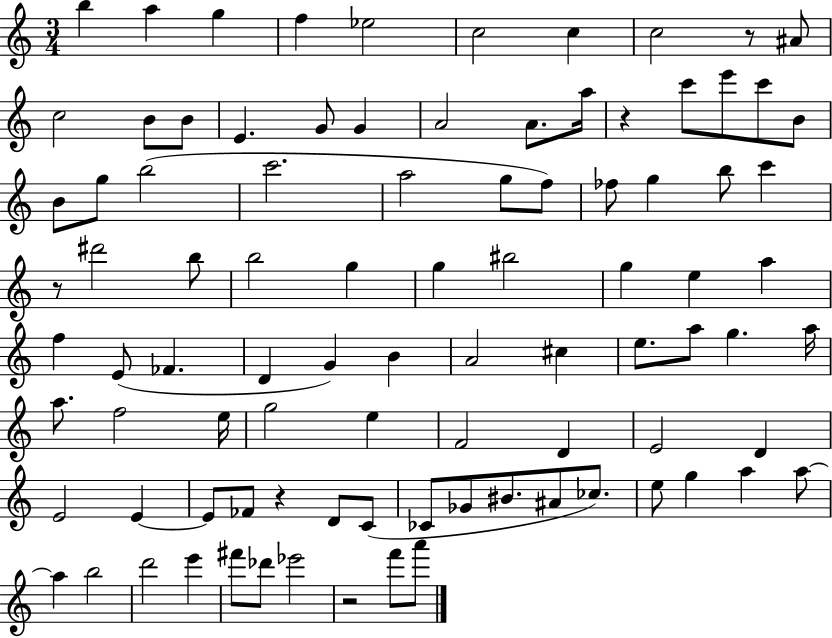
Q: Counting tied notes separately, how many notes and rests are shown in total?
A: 92